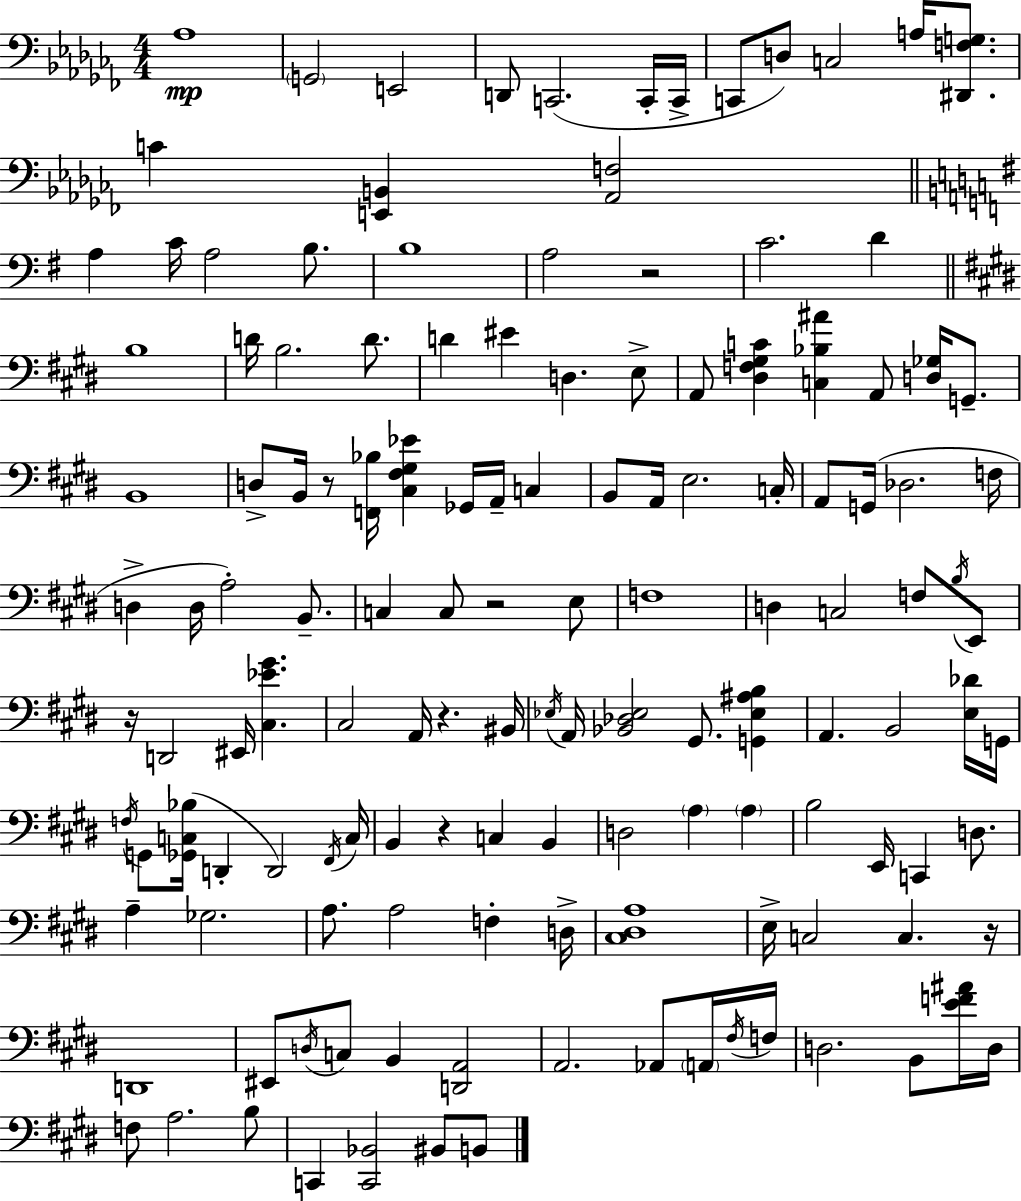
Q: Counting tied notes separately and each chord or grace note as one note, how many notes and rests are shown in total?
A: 137